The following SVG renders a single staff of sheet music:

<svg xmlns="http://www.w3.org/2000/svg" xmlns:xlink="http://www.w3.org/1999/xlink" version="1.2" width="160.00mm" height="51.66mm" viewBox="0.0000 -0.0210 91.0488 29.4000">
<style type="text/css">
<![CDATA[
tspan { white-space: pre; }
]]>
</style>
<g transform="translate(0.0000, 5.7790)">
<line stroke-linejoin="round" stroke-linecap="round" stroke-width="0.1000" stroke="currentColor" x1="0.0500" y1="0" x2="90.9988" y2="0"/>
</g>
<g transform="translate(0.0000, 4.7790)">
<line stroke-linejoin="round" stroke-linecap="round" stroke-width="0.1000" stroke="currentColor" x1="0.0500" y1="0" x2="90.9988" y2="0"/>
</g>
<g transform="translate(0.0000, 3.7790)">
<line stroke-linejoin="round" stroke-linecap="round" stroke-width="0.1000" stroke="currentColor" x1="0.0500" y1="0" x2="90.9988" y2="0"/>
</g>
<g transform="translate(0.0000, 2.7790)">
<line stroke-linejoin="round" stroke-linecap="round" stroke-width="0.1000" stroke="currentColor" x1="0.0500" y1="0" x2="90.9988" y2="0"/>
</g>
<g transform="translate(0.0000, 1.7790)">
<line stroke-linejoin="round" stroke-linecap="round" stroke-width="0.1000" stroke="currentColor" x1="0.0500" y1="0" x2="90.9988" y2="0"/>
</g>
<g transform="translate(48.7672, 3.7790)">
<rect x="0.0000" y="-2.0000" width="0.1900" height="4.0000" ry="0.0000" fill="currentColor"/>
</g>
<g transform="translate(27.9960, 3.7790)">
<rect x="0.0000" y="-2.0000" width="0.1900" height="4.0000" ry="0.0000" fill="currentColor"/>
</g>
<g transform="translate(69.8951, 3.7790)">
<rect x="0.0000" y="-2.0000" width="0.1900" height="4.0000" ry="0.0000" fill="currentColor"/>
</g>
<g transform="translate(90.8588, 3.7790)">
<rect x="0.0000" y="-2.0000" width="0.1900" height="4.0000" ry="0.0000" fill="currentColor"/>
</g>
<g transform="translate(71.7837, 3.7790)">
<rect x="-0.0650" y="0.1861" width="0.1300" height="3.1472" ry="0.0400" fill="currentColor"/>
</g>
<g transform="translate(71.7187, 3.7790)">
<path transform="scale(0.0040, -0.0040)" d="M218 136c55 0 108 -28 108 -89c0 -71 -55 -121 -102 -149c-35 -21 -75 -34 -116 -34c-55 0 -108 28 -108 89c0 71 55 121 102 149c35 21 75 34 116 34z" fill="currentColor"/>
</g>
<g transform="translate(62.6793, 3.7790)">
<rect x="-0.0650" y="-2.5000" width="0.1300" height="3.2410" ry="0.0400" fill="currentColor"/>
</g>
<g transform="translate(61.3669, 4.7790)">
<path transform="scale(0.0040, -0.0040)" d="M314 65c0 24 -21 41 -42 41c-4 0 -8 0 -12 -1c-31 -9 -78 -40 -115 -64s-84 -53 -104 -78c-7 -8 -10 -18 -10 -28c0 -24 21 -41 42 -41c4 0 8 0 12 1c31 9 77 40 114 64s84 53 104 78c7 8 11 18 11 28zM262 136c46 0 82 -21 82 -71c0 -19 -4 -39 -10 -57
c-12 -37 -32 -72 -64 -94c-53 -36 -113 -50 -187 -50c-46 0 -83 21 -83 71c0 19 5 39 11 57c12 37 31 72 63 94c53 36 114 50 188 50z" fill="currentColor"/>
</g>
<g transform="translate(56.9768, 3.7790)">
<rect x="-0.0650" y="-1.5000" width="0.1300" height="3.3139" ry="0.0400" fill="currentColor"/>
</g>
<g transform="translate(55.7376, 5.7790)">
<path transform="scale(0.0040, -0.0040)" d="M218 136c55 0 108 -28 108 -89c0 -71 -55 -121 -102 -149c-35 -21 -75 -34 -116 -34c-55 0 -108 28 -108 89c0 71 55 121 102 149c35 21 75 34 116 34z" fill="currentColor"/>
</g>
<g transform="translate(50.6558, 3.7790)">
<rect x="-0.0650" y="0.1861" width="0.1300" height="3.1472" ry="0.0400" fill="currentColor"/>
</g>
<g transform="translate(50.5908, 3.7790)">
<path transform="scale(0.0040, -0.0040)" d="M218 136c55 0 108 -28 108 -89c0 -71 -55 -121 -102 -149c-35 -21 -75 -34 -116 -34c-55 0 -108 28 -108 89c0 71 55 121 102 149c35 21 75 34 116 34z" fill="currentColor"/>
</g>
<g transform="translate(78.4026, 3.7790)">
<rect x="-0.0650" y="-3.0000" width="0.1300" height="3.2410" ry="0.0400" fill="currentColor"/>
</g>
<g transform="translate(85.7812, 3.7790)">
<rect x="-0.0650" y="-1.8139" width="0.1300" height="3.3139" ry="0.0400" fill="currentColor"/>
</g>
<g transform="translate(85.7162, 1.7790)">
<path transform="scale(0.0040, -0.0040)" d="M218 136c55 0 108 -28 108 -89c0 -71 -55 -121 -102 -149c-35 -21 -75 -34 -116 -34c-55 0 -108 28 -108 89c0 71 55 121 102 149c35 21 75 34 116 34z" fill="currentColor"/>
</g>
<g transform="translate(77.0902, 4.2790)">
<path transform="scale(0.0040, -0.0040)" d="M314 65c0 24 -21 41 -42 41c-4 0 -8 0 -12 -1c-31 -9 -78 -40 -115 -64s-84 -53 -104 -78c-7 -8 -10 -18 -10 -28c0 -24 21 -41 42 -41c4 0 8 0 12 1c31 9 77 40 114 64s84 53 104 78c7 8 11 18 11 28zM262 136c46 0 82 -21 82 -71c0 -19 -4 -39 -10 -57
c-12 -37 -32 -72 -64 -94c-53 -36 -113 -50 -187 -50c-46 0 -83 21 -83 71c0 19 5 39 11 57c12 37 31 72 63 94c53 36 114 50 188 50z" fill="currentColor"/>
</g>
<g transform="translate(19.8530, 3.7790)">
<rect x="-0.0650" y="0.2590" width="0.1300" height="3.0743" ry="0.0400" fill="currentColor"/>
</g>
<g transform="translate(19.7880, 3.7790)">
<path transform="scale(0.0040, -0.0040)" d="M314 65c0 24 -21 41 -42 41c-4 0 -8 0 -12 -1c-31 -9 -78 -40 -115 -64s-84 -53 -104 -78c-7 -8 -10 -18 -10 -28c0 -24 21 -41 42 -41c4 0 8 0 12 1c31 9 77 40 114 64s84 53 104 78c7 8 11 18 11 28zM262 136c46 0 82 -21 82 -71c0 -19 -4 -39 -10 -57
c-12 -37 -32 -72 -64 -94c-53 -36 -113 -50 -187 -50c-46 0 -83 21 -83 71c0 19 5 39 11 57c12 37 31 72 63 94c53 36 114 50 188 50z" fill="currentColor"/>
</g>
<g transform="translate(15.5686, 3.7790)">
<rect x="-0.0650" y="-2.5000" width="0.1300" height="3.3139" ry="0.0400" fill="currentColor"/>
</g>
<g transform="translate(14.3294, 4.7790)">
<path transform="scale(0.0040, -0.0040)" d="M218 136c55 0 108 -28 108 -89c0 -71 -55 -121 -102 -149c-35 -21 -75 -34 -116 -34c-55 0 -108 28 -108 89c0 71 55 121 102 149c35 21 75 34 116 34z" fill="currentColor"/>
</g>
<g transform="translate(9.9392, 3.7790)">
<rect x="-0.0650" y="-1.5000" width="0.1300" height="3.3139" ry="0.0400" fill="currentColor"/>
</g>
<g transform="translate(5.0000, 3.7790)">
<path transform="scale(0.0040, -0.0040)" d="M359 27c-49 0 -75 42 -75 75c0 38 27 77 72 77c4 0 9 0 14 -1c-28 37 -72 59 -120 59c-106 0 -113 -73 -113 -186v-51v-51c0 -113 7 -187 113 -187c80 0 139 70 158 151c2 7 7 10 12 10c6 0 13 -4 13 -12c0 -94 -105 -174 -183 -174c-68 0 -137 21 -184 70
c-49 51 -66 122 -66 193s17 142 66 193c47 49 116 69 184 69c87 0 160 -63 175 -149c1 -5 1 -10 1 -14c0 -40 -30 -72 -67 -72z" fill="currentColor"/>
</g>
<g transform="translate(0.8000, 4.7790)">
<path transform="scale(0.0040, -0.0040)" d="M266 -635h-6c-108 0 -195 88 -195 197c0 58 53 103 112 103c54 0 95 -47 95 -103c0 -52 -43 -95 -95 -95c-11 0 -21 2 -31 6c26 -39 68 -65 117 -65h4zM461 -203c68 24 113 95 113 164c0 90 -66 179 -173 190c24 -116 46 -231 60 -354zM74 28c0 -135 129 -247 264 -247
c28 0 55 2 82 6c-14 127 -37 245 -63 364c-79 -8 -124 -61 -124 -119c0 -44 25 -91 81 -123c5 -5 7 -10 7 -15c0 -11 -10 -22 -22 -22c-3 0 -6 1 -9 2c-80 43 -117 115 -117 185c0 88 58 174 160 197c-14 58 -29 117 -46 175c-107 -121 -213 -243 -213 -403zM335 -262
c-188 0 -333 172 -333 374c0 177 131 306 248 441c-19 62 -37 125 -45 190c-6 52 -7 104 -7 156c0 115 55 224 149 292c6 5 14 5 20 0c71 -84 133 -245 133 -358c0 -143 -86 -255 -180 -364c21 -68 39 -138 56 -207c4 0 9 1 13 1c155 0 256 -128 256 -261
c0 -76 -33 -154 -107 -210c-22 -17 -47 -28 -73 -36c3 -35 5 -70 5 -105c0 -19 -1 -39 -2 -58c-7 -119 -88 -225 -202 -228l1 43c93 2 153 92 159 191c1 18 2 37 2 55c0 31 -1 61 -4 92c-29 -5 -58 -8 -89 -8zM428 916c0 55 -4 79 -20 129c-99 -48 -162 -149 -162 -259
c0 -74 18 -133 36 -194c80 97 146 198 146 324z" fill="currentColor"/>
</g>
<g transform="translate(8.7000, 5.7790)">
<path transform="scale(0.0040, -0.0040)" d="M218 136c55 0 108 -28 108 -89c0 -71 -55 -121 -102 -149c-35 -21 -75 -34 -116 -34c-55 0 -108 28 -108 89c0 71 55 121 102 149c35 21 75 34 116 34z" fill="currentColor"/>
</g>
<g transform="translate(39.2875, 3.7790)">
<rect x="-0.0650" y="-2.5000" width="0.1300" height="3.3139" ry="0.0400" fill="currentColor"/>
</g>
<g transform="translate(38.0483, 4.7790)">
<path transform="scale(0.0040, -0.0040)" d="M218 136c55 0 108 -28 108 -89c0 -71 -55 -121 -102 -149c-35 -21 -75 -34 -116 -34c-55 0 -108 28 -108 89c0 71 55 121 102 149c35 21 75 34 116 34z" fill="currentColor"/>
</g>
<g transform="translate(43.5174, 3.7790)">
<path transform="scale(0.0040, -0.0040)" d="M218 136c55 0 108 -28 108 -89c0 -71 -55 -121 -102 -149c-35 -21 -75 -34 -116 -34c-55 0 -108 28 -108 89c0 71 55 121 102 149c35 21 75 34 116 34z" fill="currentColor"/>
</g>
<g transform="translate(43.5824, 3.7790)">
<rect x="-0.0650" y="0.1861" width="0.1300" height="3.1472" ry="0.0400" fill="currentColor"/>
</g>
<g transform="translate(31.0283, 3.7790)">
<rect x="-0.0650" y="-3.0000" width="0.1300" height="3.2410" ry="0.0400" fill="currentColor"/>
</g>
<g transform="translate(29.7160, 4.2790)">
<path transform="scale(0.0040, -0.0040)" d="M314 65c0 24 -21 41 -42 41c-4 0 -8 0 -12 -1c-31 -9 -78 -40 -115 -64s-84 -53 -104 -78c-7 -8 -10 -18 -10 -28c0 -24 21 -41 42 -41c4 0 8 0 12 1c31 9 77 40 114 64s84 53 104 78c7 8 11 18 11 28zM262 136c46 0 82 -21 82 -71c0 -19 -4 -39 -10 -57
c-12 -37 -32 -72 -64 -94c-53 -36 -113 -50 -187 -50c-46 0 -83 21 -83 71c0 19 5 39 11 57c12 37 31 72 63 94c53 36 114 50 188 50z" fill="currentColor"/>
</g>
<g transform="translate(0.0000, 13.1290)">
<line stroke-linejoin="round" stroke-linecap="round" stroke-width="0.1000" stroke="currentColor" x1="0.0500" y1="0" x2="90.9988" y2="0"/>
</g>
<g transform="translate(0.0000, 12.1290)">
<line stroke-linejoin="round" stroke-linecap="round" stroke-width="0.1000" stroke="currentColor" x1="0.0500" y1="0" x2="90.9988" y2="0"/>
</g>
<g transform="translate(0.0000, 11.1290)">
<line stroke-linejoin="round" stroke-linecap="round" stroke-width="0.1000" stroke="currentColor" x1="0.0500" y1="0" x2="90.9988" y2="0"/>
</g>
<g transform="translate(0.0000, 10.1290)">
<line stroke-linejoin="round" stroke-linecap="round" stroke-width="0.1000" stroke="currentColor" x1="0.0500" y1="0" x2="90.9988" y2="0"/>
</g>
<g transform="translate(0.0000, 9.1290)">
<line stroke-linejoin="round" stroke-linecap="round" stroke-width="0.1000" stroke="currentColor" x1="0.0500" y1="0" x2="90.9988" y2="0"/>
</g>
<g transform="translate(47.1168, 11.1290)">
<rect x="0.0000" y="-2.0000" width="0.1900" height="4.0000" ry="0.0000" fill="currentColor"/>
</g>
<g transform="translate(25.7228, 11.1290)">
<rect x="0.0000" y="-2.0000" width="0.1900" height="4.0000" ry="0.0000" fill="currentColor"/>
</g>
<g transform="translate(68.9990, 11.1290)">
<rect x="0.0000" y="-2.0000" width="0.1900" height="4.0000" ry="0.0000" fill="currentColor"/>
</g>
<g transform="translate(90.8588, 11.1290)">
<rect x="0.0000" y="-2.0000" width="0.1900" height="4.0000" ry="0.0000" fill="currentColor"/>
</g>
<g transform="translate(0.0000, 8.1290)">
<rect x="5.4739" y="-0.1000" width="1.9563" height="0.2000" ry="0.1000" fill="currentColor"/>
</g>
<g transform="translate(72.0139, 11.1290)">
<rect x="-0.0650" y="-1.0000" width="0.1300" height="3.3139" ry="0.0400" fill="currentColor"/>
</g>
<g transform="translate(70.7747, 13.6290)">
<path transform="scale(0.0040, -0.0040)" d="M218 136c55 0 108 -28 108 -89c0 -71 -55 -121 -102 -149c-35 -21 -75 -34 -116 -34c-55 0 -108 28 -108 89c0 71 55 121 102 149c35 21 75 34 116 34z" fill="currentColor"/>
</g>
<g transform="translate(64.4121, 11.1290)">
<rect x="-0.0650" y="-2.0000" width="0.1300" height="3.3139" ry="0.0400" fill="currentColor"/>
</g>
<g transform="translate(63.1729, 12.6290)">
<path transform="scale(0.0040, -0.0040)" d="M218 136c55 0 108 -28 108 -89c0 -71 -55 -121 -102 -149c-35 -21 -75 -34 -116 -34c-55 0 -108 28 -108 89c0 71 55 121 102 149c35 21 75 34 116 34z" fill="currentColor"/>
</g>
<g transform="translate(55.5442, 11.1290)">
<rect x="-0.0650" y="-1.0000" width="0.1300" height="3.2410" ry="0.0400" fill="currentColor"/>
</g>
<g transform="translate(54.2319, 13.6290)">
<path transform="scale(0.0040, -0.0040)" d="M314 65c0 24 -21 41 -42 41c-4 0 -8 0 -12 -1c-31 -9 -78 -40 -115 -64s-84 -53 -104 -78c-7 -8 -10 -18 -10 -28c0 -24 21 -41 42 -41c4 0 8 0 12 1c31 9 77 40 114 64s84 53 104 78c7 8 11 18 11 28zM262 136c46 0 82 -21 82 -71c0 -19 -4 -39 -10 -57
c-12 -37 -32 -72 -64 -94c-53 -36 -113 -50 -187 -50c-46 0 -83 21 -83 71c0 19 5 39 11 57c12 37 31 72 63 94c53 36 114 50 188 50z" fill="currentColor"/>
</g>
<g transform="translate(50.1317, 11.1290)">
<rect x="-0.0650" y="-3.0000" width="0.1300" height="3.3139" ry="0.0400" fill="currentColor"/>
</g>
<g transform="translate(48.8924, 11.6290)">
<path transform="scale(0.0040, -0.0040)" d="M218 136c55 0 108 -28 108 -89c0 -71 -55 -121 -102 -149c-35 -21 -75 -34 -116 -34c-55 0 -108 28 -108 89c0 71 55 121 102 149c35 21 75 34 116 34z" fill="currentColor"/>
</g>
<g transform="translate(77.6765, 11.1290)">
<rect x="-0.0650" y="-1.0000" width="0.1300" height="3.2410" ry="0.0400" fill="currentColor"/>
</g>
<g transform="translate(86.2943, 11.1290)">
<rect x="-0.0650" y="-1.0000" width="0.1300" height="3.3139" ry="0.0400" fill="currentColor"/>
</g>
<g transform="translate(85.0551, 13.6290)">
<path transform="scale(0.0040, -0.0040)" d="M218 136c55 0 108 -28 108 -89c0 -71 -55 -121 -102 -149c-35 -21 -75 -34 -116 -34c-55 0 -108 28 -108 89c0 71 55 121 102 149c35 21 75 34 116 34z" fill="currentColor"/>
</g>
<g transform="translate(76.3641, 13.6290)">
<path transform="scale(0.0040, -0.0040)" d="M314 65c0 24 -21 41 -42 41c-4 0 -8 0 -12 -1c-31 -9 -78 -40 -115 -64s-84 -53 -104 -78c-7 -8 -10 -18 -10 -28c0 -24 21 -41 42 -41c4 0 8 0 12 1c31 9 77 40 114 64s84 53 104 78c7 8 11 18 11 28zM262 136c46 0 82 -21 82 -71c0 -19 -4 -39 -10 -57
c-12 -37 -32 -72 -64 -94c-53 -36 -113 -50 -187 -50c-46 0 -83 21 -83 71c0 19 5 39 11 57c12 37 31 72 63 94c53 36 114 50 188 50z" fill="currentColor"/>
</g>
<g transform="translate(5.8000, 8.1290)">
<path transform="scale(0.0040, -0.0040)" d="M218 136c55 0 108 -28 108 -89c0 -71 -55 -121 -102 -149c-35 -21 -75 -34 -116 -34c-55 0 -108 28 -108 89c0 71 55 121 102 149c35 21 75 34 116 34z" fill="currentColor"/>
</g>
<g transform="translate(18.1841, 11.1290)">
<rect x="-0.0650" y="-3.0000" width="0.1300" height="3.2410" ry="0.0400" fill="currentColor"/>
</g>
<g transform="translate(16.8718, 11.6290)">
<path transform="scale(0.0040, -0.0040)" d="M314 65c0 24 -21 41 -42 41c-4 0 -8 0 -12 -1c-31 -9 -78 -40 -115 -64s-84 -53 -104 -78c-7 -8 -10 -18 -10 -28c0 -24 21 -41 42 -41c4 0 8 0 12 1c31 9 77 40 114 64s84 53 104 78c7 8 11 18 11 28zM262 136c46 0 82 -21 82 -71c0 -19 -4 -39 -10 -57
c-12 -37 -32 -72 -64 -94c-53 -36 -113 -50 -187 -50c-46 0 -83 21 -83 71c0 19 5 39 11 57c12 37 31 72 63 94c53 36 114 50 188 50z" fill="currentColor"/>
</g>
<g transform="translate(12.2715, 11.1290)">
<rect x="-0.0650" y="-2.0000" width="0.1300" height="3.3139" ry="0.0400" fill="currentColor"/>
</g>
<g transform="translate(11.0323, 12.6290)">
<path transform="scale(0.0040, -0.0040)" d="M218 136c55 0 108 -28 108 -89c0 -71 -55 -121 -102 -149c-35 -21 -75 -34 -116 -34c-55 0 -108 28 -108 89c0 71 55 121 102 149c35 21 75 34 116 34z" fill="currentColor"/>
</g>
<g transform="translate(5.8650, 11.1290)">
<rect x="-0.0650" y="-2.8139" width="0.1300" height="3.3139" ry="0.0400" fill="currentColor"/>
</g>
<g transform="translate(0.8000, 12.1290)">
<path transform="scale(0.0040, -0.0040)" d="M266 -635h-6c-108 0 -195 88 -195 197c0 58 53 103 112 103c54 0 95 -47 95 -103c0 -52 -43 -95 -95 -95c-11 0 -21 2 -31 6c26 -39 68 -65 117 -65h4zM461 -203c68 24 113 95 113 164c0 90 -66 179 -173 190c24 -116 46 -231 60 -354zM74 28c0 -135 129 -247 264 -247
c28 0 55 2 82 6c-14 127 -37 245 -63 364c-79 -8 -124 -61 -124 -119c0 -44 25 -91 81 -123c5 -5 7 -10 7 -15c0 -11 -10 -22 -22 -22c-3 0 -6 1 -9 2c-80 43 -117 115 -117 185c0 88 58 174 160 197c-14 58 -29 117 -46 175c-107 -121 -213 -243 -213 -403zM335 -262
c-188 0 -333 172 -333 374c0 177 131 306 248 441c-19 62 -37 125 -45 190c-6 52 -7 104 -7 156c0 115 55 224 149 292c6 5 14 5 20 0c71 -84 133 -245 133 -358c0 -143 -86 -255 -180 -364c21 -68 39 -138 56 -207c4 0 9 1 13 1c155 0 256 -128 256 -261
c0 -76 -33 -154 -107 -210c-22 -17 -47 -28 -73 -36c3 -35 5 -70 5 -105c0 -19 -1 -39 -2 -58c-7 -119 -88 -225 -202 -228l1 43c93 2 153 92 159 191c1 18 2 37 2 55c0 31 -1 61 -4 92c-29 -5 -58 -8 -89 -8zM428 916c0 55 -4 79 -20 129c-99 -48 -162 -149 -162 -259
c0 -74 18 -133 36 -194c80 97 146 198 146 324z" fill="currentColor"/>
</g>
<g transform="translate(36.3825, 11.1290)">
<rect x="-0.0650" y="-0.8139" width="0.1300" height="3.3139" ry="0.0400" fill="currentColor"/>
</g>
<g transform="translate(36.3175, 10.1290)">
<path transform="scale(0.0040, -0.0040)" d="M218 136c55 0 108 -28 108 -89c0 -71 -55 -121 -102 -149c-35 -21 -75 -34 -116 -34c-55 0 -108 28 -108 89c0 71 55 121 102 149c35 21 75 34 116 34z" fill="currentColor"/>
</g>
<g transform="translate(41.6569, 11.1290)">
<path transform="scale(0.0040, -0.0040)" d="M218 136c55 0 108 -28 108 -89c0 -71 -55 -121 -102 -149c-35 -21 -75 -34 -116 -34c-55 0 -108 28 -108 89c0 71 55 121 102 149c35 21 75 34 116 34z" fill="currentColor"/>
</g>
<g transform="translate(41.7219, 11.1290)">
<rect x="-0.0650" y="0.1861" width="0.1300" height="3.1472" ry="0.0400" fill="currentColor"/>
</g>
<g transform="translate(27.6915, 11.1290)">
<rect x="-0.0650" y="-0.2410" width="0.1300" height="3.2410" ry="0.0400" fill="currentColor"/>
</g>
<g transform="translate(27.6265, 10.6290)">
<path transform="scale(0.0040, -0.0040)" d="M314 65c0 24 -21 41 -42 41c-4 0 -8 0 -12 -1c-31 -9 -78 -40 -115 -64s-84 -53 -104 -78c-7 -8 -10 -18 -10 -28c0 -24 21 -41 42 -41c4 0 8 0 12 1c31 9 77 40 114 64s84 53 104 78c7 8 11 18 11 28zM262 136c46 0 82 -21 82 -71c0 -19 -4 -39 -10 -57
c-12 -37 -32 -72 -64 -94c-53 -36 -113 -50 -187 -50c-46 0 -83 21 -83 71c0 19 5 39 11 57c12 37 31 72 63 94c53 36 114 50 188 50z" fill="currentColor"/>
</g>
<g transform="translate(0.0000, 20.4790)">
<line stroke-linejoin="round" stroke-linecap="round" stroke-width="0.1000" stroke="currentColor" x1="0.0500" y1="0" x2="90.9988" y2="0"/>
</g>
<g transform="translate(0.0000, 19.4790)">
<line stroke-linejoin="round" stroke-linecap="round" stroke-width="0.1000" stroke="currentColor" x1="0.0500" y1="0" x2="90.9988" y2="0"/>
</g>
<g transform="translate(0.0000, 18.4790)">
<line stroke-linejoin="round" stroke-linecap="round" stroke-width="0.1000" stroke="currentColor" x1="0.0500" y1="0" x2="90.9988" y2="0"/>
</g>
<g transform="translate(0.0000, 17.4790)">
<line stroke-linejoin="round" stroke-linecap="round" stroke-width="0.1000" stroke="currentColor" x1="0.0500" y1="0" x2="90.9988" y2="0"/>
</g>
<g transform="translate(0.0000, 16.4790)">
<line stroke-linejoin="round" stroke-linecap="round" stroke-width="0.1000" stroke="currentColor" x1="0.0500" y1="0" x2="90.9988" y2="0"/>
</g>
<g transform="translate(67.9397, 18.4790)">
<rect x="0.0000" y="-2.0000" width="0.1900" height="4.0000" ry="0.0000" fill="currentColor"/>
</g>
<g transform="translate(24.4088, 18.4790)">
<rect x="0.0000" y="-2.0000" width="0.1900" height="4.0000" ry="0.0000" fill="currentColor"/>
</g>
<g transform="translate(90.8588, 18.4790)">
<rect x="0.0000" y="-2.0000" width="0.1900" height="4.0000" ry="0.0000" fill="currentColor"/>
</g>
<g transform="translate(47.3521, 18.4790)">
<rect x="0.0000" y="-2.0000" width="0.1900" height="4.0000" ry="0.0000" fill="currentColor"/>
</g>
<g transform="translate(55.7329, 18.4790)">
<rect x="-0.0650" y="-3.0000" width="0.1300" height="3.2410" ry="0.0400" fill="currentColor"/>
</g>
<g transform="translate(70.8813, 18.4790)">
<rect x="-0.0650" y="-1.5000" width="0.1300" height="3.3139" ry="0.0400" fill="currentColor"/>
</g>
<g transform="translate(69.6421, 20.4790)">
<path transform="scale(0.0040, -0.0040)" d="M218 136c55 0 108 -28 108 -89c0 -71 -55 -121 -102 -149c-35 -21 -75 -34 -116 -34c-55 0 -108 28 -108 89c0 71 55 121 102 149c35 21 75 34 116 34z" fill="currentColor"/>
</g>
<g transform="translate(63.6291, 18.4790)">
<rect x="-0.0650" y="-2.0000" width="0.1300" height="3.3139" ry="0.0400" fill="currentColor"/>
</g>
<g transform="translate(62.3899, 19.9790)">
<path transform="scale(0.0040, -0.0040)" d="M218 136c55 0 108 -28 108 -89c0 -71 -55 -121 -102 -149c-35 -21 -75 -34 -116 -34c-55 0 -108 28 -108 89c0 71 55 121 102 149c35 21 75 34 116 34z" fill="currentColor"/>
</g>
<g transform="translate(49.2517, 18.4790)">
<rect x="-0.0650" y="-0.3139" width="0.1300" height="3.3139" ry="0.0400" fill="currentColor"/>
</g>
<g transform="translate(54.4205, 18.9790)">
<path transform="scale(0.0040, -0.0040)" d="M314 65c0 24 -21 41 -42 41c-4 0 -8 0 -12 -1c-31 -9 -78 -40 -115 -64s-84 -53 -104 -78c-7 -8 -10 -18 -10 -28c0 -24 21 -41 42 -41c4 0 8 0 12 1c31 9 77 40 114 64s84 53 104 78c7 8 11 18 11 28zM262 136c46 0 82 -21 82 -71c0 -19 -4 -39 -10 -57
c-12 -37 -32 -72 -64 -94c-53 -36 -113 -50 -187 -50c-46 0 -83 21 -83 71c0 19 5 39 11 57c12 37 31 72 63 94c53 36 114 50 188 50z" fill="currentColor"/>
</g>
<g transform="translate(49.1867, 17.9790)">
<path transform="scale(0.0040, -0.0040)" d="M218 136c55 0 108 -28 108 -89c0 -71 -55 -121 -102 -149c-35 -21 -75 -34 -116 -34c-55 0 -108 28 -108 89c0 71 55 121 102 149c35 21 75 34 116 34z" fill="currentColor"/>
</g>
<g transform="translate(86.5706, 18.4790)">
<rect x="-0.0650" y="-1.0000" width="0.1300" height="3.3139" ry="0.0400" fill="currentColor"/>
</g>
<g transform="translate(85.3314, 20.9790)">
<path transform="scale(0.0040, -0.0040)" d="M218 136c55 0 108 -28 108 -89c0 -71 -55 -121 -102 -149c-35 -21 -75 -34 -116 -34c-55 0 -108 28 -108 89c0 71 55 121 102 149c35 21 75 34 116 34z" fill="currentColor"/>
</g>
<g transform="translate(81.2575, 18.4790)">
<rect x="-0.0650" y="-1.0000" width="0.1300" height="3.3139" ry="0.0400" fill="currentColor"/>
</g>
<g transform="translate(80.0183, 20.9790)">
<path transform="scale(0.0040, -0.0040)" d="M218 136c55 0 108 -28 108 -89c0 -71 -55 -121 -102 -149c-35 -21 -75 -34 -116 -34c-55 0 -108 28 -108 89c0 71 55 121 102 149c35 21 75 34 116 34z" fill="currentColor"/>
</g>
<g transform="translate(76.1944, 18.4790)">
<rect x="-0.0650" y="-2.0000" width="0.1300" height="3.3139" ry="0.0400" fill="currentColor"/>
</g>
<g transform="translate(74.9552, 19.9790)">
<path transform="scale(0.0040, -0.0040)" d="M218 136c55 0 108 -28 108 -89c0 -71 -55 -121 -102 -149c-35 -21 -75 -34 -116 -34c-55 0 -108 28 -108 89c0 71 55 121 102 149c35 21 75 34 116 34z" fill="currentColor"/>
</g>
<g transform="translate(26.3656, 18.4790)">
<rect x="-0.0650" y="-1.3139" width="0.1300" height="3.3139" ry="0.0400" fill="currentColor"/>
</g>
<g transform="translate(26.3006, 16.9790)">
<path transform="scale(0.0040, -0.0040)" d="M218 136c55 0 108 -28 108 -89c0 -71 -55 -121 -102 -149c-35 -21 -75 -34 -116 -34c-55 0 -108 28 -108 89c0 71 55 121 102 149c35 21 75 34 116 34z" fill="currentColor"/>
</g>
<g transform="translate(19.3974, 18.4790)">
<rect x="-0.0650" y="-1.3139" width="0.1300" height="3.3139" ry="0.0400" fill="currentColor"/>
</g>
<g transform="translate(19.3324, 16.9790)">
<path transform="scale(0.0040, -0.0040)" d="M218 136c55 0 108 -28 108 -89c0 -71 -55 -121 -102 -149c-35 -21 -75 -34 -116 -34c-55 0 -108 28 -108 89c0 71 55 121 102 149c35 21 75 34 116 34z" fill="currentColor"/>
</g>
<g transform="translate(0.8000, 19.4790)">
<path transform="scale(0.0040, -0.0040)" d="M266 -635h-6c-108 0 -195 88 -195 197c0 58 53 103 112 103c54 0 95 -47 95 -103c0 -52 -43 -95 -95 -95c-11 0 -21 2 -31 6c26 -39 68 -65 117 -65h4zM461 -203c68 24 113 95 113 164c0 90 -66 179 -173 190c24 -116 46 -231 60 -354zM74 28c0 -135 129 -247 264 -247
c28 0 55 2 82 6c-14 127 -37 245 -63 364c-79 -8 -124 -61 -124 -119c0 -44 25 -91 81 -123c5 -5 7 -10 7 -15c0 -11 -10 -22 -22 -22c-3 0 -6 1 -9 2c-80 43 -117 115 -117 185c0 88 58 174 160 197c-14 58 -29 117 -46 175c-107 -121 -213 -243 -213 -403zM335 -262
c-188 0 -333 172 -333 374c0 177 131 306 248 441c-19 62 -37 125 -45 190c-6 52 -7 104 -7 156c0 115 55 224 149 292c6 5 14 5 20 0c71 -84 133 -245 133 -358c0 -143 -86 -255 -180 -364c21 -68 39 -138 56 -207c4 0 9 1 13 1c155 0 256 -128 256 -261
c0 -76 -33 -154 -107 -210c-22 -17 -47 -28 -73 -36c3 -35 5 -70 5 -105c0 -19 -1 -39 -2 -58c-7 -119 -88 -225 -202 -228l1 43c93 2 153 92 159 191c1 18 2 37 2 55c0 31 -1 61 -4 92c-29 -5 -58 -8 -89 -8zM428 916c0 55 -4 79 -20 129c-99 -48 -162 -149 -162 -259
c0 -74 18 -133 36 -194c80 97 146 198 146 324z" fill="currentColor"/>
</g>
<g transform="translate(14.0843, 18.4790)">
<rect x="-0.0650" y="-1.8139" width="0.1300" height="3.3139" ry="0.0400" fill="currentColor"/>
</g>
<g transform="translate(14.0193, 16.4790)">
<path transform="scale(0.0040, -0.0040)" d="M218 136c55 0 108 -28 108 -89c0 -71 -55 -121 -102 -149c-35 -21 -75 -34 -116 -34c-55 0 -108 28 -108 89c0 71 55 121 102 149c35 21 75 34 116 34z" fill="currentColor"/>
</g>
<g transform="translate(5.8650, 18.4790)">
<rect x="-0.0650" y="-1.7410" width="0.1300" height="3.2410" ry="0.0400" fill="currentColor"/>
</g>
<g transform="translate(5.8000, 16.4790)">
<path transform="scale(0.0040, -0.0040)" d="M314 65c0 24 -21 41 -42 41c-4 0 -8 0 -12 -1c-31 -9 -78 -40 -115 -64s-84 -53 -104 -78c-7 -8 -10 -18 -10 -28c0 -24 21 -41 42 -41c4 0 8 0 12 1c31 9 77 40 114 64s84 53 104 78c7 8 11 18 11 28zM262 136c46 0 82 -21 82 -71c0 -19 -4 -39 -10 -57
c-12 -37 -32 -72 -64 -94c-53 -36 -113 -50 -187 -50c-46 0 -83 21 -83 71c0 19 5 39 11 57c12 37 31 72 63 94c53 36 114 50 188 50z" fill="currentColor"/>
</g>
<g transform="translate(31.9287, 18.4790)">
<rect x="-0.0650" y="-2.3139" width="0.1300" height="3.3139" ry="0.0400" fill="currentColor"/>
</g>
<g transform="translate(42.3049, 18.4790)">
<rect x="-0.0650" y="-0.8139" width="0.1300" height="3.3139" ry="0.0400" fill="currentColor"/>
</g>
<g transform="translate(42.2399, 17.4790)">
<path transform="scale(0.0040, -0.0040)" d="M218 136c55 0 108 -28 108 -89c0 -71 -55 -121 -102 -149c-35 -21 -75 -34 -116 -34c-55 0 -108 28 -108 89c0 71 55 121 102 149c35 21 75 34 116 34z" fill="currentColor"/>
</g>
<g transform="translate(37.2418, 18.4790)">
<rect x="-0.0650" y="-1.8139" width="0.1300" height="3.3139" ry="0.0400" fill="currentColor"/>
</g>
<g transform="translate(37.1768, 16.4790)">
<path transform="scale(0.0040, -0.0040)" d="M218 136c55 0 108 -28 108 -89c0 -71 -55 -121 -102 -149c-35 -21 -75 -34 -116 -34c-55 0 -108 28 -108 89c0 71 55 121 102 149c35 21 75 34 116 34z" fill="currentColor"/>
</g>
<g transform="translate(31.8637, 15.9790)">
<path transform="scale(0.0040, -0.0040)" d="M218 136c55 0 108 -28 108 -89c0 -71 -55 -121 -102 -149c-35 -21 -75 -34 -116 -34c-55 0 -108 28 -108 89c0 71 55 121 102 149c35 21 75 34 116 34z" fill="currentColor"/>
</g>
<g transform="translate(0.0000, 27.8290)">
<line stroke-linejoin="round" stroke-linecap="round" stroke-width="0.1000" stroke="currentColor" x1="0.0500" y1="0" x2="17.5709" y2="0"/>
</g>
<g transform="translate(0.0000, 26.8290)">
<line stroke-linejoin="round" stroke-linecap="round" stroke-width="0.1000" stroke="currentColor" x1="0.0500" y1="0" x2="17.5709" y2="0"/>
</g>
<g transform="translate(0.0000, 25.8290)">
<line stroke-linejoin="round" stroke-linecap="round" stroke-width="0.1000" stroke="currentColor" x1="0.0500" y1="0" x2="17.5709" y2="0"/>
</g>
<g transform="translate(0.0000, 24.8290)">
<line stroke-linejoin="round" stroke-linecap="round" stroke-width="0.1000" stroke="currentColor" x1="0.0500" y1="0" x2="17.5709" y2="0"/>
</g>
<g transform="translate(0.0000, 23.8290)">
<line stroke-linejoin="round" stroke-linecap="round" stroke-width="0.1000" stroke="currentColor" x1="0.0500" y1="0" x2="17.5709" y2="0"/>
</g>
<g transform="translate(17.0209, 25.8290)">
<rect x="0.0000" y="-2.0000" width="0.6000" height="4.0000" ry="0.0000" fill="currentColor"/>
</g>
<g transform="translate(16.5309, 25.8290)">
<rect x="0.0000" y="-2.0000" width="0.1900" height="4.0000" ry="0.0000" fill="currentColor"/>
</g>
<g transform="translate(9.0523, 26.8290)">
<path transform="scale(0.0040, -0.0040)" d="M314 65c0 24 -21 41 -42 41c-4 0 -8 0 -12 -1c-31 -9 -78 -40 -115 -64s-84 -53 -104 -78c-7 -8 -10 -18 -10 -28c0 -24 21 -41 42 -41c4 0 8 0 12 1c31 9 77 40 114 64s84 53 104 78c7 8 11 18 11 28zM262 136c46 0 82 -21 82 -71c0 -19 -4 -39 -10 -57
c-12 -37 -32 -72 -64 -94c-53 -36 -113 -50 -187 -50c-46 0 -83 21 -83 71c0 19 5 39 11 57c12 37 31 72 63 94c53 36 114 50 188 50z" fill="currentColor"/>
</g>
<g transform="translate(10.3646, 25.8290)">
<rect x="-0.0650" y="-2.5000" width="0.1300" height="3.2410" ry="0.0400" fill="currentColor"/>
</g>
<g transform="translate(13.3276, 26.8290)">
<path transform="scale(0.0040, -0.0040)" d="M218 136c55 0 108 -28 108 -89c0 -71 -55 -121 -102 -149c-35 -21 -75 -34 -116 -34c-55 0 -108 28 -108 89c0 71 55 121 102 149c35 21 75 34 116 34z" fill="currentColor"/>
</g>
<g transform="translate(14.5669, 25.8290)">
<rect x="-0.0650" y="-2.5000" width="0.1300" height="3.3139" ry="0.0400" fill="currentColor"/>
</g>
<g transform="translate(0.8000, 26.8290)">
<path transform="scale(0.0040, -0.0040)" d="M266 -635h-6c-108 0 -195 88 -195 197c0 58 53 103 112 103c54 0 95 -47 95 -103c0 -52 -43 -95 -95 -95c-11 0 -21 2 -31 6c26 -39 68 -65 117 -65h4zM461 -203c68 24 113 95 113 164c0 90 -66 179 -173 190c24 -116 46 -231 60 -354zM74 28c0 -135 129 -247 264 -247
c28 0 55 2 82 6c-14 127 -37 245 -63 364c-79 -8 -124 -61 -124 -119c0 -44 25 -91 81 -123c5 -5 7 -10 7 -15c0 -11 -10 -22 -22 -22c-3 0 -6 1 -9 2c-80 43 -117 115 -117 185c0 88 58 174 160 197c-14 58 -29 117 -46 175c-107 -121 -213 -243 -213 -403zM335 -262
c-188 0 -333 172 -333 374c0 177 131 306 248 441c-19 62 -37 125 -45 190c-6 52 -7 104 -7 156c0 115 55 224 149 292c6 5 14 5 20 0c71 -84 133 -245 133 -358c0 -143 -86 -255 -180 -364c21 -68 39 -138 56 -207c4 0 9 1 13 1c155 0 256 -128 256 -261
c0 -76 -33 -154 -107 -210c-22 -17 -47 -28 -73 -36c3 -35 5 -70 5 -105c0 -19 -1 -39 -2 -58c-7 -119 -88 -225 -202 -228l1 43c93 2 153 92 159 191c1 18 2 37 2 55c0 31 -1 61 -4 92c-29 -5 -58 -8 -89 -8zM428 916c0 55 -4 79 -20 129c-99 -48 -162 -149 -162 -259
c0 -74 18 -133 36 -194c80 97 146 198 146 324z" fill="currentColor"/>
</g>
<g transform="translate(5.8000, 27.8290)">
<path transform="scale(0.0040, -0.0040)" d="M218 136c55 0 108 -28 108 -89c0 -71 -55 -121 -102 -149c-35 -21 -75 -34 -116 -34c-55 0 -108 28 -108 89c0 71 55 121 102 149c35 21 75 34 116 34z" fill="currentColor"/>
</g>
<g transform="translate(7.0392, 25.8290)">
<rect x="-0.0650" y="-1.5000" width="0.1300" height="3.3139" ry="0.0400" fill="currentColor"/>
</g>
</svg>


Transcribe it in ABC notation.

X:1
T:
M:C
L:1/8
K:C
E2 G2 B4 | A4 G2 B2 | B2 E2 G4 | B2 A4 f2 |
a2 F2 A4 | c4 d2 B2 | A2 D4 F2 | D2 D4 D2 |
f4 f2 e2 | e2 g2 f2 d2 | c2 A4 F2 | E2 F2 D2 D2 |
E2 G4 G2 |]